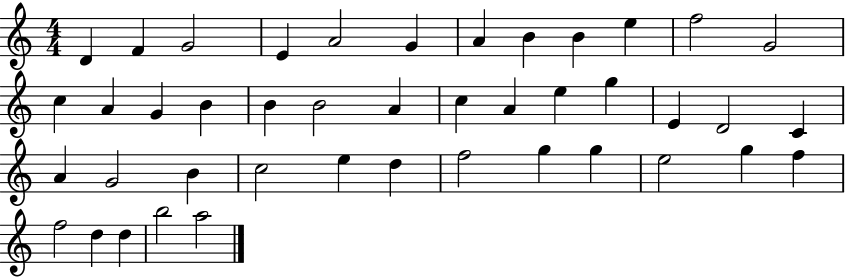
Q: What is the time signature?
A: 4/4